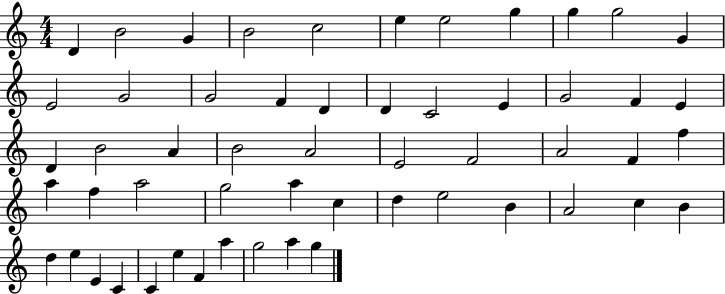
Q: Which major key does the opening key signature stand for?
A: C major